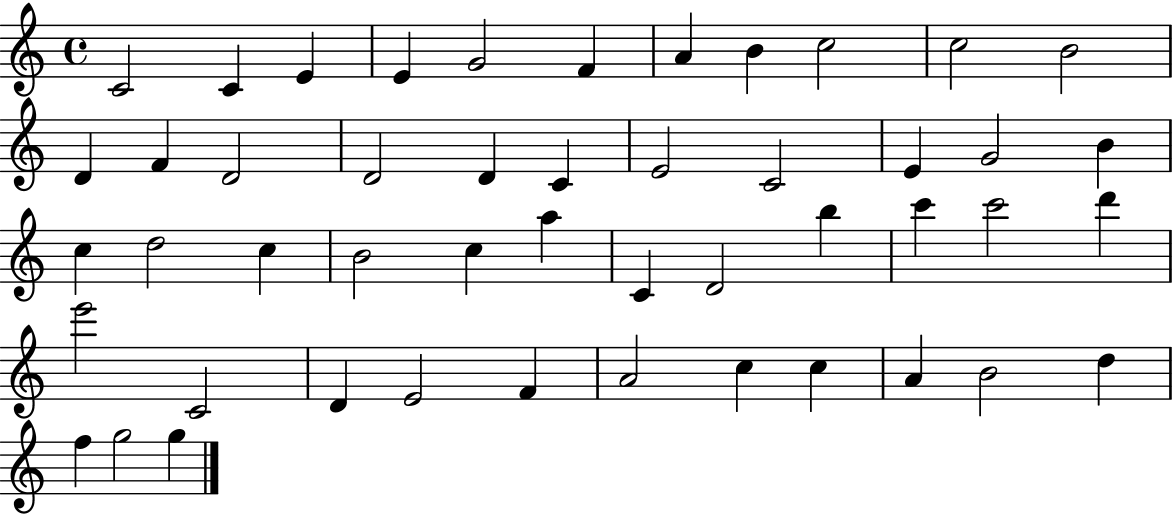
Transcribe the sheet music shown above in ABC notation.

X:1
T:
M:C
L:1/8
K:C
C4 C2 E2 | E2 G4 F2 | A2 B2 c4 | c4 B4 |
D2 F2 D4 | D4 D2 C2 | E4 C4 | E2 G4 B2 |
c2 d4 c2 | B4 c2 a2 | C2 D4 b2 | c'2 c'4 d'2 |
e'4 C4 | D2 E4 F2 | A4 c2 c2 | A2 B4 d2 |
f2 g4 g2 |]